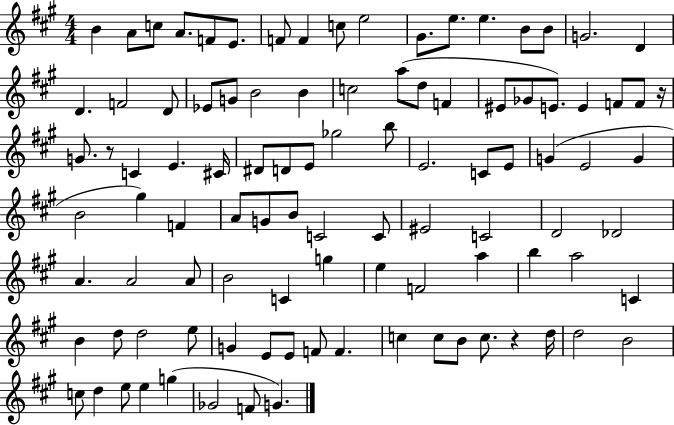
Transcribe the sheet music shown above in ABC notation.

X:1
T:
M:4/4
L:1/8
K:A
B2 A =c A3/2 =F E3/2 | =F =F2 =c e4 | G3/2 e3/2 e3 B B | =G6 D2 |
D3 =F4 D | _E =G B4 B2 | =c4 (a d =F2 | ^E _G =E3/2) =E2 =F =F z/2 |
=G3/2 z =C2 E3 ^C/2 | ^D =D E _g4 b | E6 =C E | (=G2 E4 =G2 |
B4 g2) =F2 | A =G B =C4 =C | ^E4 =C4 | D4 _D4 |
A3 A4 A | B4 =C2 =g2 | e2 =F4 a2 | b2 a4 =C2 |
B2 d d4 e | =G2 E E =F =F3 | =c2 =c B =c3/2 z2 d/2 | d4 B4 |
=c d2 e e2 (=g2 | _G4 =F =G3) |]